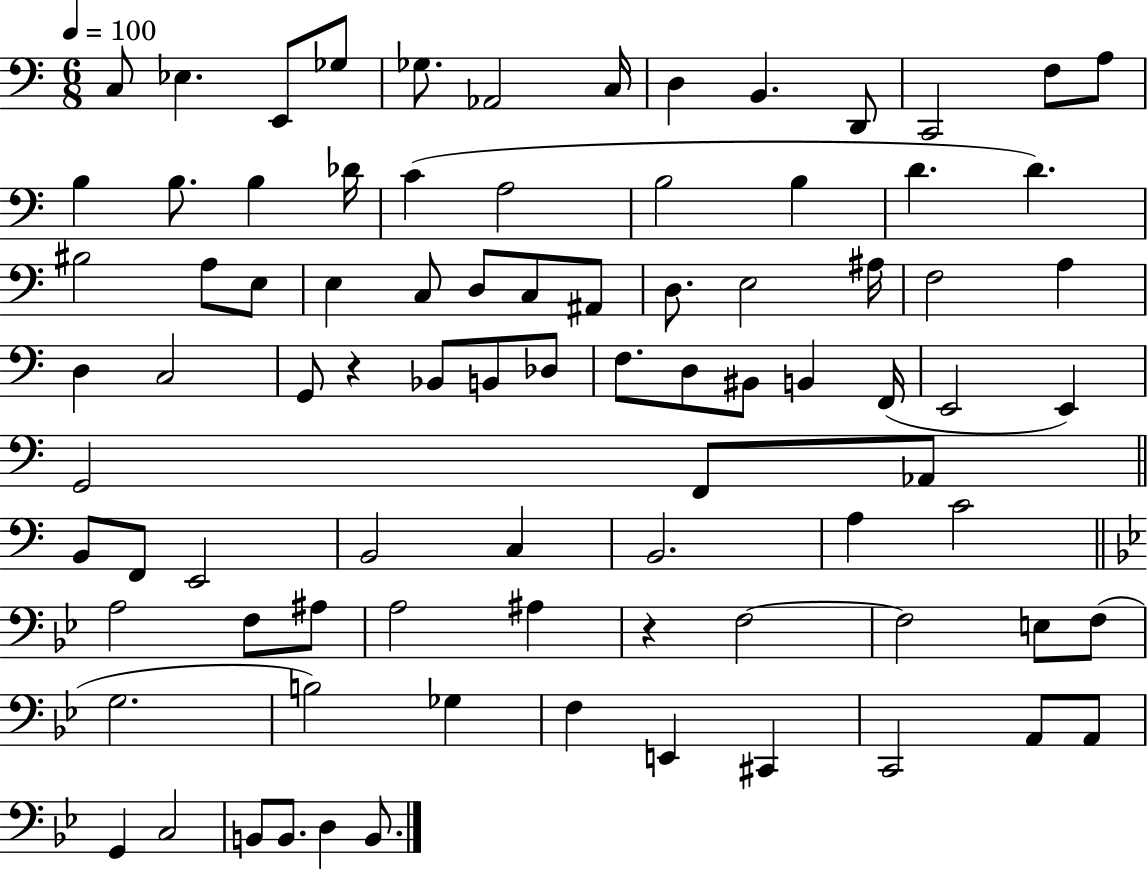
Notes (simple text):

C3/e Eb3/q. E2/e Gb3/e Gb3/e. Ab2/h C3/s D3/q B2/q. D2/e C2/h F3/e A3/e B3/q B3/e. B3/q Db4/s C4/q A3/h B3/h B3/q D4/q. D4/q. B#3/h A3/e E3/e E3/q C3/e D3/e C3/e A#2/e D3/e. E3/h A#3/s F3/h A3/q D3/q C3/h G2/e R/q Bb2/e B2/e Db3/e F3/e. D3/e B#2/e B2/q F2/s E2/h E2/q G2/h F2/e Ab2/e B2/e F2/e E2/h B2/h C3/q B2/h. A3/q C4/h A3/h F3/e A#3/e A3/h A#3/q R/q F3/h F3/h E3/e F3/e G3/h. B3/h Gb3/q F3/q E2/q C#2/q C2/h A2/e A2/e G2/q C3/h B2/e B2/e. D3/q B2/e.